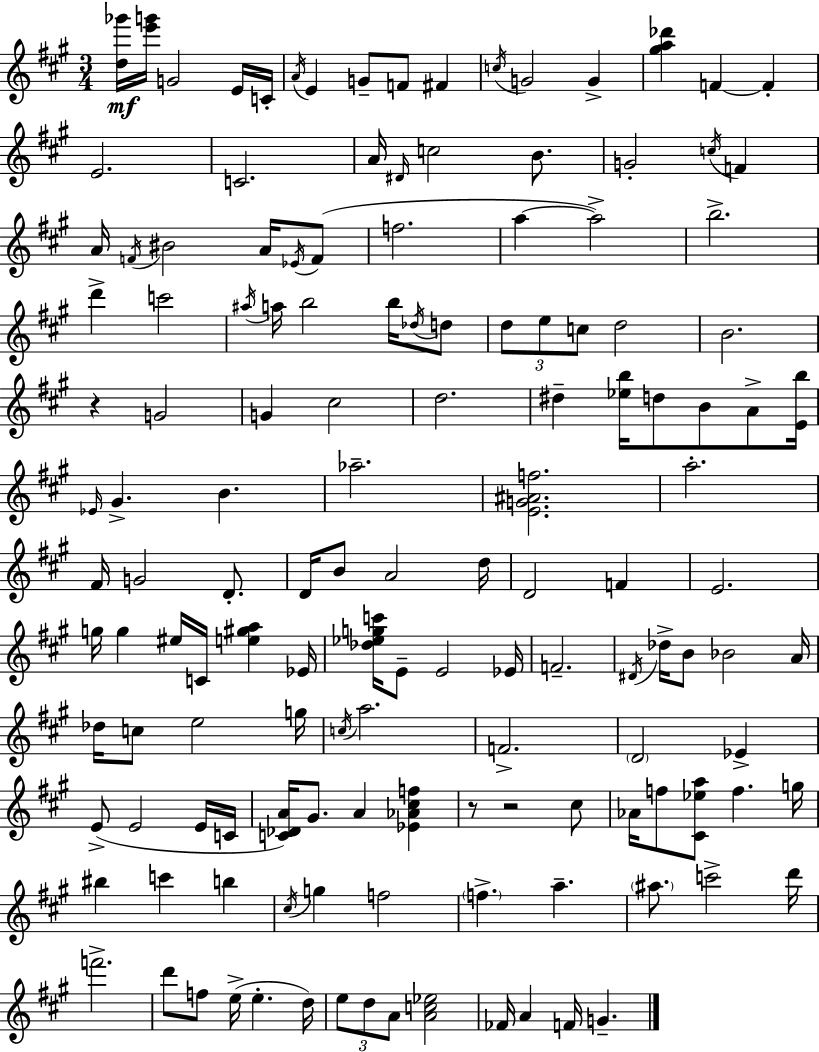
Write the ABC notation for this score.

X:1
T:
M:3/4
L:1/8
K:A
!mf![d_g']/2 [e'=g']/2 =G4 E/2 .=C/2 | {/A/2} E2 !tenuto!=G =F ^F2 | {/=c/2} =G4 !accent!=G2 | [ga_d']2 =F2- .=F2 |
E6 | =C6 | A/2 {^D/2} =c4 B3/2 | .=G4 {/=c/2} =F2 |
A/2 {/=F/2} ^B4 A/2 {/_E/2} (=F | =f6 | a2- !accent!a4) | !accent!b6 |
!accent!d'2 =c'4 | {/^a/2} =a/2 b4 b/2 {/_d/2} =d | (3d e =c d4 | B6 |
z2 =G4 | =G2 c4 | d6 | !tenuto!^d2 [_eb]/2 =d B !accent!A [=Eb]/2 |
{_E/2} !accent!G3 B3 | !tenuto!_a6 | [E=G^A=f]6 | .a6 |
F/2 =G4 .D3/2 | D/2 B A4 d/2 | D4 =F2 | E6 |
=g/2 =g2 ^e/2 =C/2 [=e^ga]2 _E/2 | [_d_e=g=c']/2 !tenuto!=E =E4 _E/2 | !tenuto!=F6 | {/^D/2} !accent!_d/2 B _B4 A/2 |
_d/2 =c e4 =g/2 | {/=c/2} a6 | !accent!=F6 | D4 !accent!_E2 |
(!accent!E E4 E/2 =C/2 | [=C_DA]/2) G3/2 A2 [_E_A^c=f]2 | z z4 c | _A/2 =f [C_e=a] =f3 =g/2 |
^b2 =c'2 =b2 | {/c/2} =g2 =f4 | !accent!=f3 !tenuto!a3 | ^a3/2 !accent!=c'4 d'/2 |
!accent!=f'6 | d' =f (!accent!e/2 .e3 d/2) | (3e d A [A=c_e]4 | _F/2 A2 =F/2 !tenuto!=G3 |]